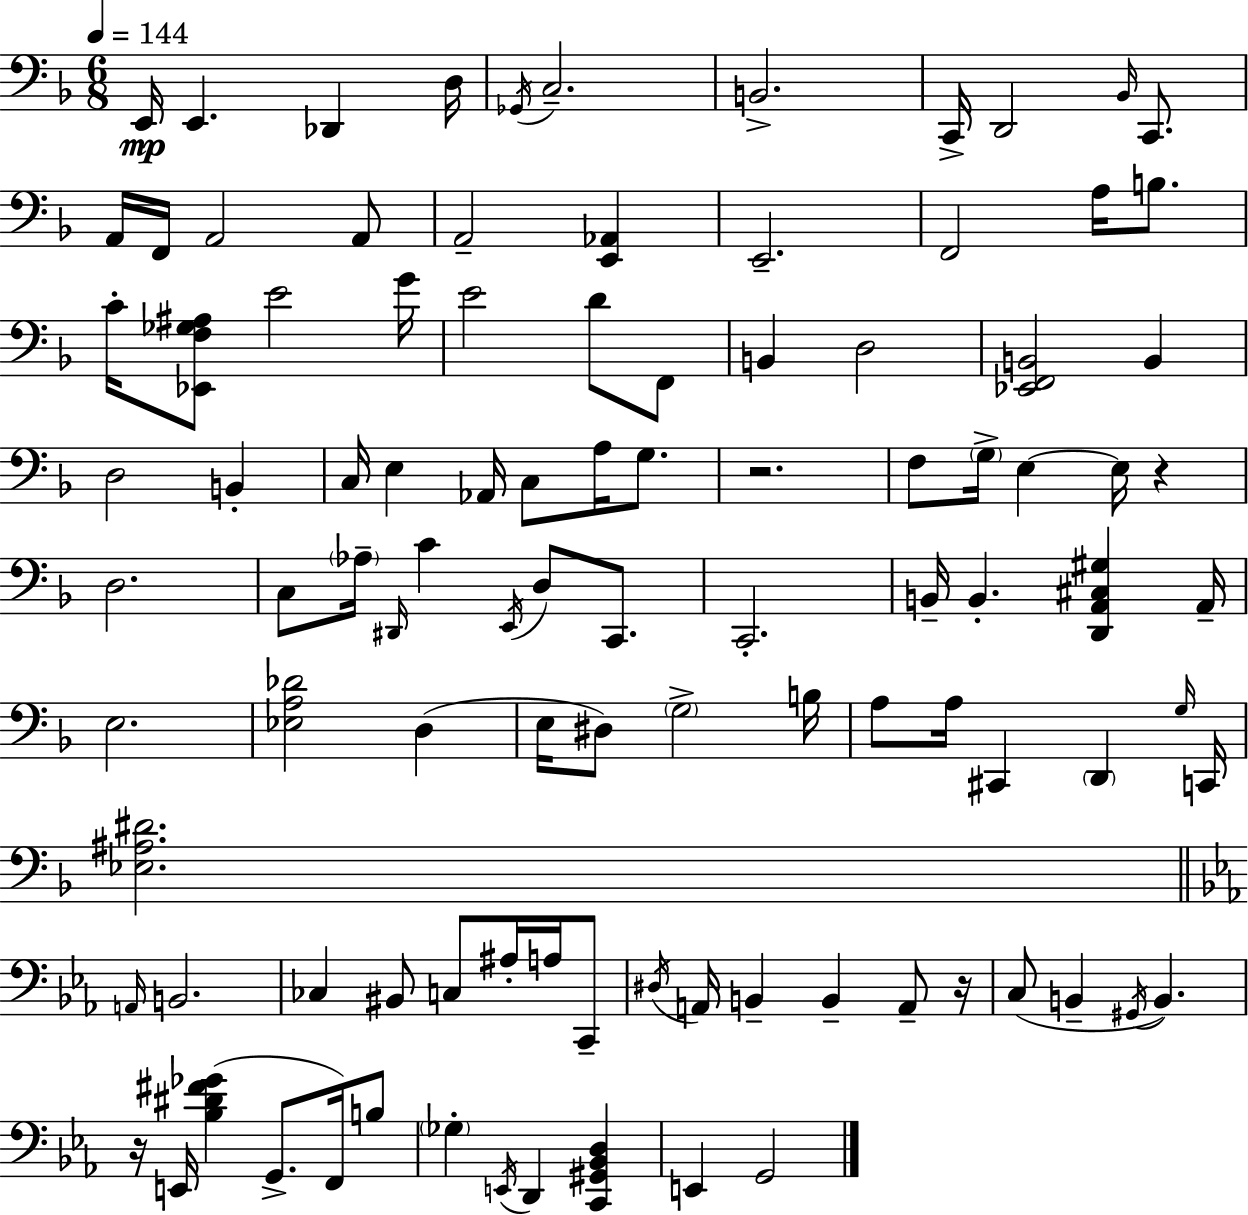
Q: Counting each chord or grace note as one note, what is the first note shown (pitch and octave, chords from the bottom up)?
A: E2